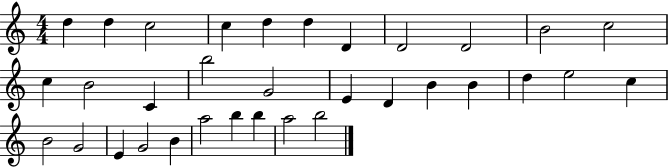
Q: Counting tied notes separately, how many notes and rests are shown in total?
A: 33